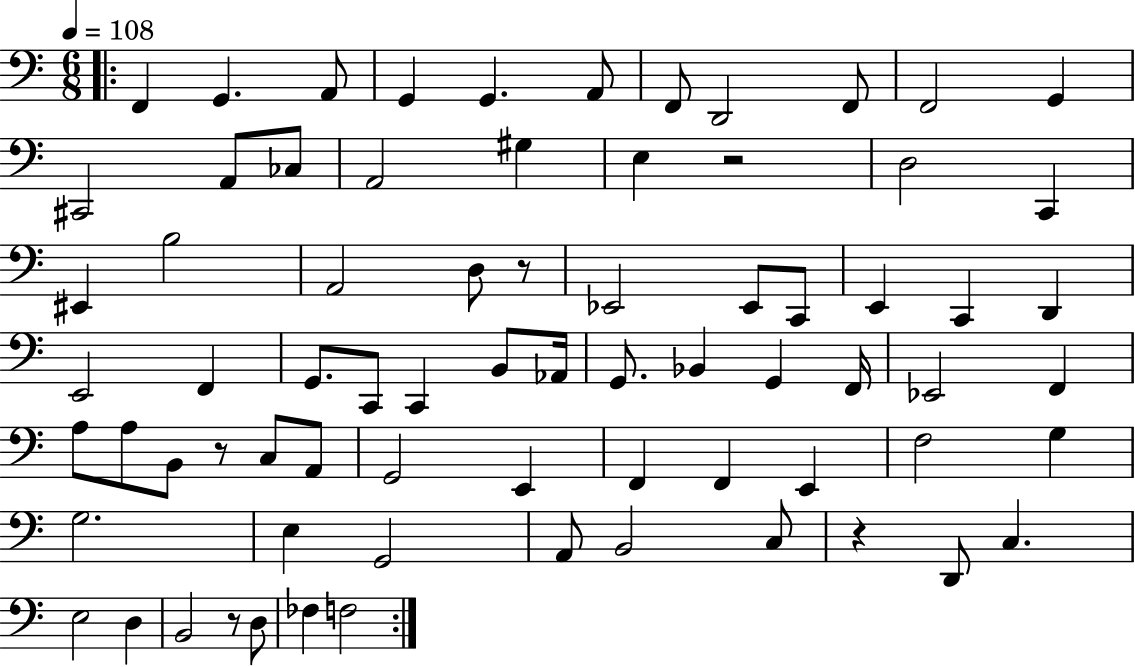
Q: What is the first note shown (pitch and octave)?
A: F2